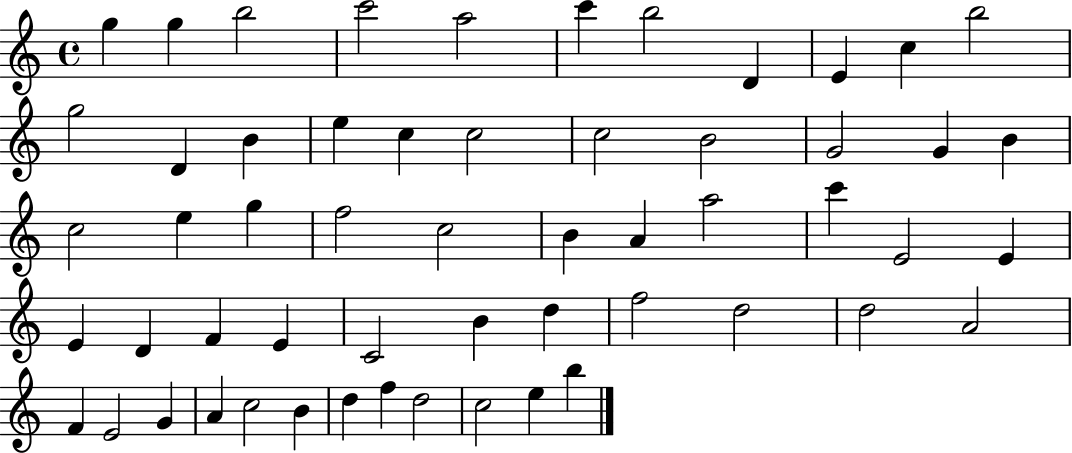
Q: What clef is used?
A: treble